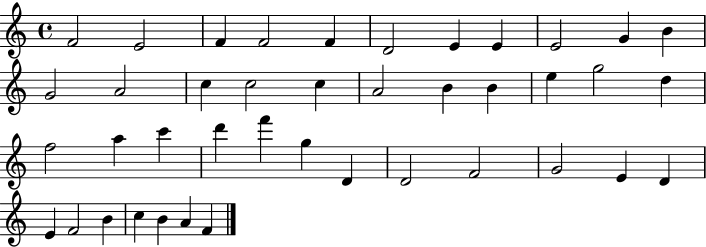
F4/h E4/h F4/q F4/h F4/q D4/h E4/q E4/q E4/h G4/q B4/q G4/h A4/h C5/q C5/h C5/q A4/h B4/q B4/q E5/q G5/h D5/q F5/h A5/q C6/q D6/q F6/q G5/q D4/q D4/h F4/h G4/h E4/q D4/q E4/q F4/h B4/q C5/q B4/q A4/q F4/q